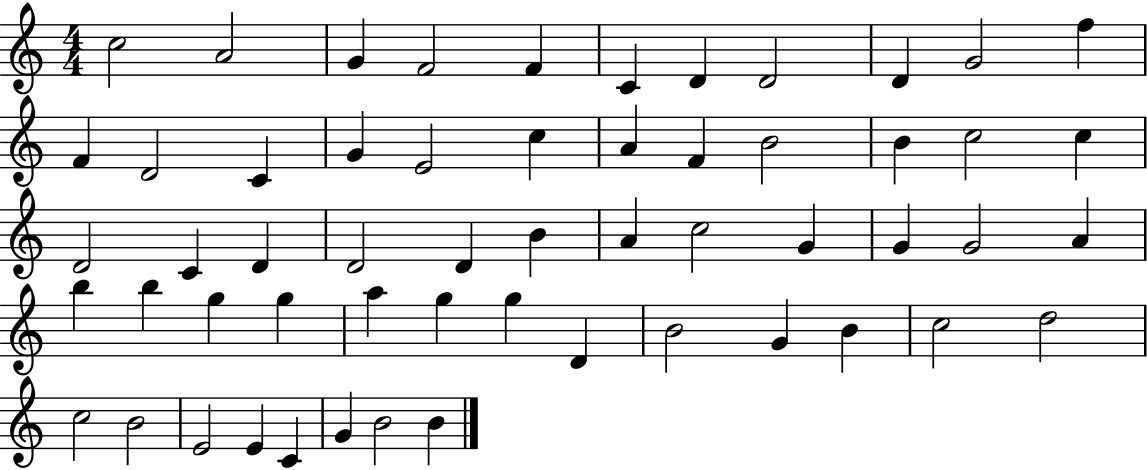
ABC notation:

X:1
T:
M:4/4
L:1/8
K:C
c4 A4 | G2 F4 F2 | C2 D2 D4 | D2 G4 f2 |
F2 D4 C2 | G2 E4 c2 | A2 F2 B4 | B2 c4 c2 |
D4 C2 D2 | D4 D2 B2 | A2 c4 G2 | G2 G4 A2 |
b2 b2 g2 g2 | a2 g2 g2 D2 | B4 G2 B2 | c4 d4 |
c4 B4 | E4 E2 C2 | G2 B4 B2 |]